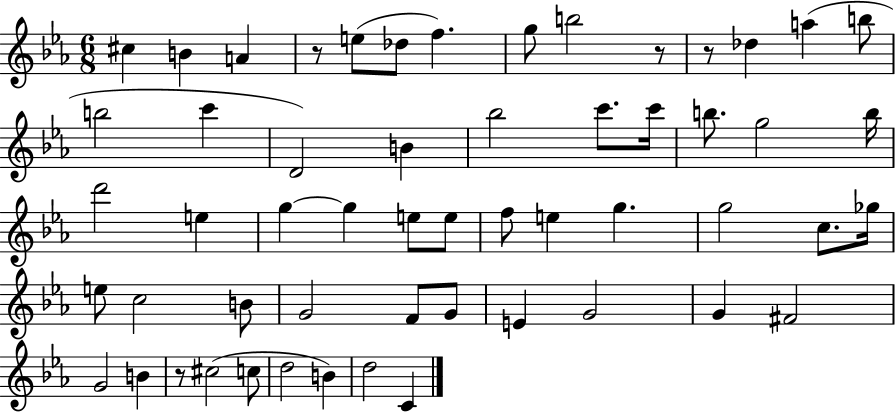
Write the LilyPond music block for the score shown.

{
  \clef treble
  \numericTimeSignature
  \time 6/8
  \key ees \major
  cis''4 b'4 a'4 | r8 e''8( des''8 f''4.) | g''8 b''2 r8 | r8 des''4 a''4( b''8 | \break b''2 c'''4 | d'2) b'4 | bes''2 c'''8. c'''16 | b''8. g''2 b''16 | \break d'''2 e''4 | g''4~ g''4 e''8 e''8 | f''8 e''4 g''4. | g''2 c''8. ges''16 | \break e''8 c''2 b'8 | g'2 f'8 g'8 | e'4 g'2 | g'4 fis'2 | \break g'2 b'4 | r8 cis''2( c''8 | d''2 b'4) | d''2 c'4 | \break \bar "|."
}